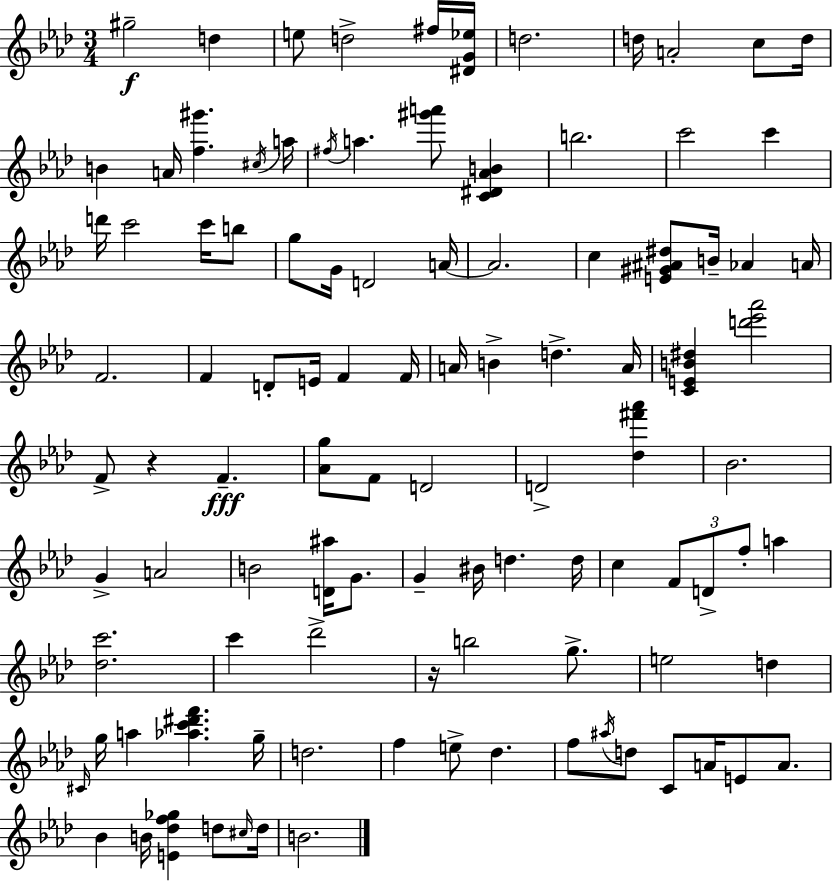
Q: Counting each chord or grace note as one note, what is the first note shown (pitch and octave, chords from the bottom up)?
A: G#5